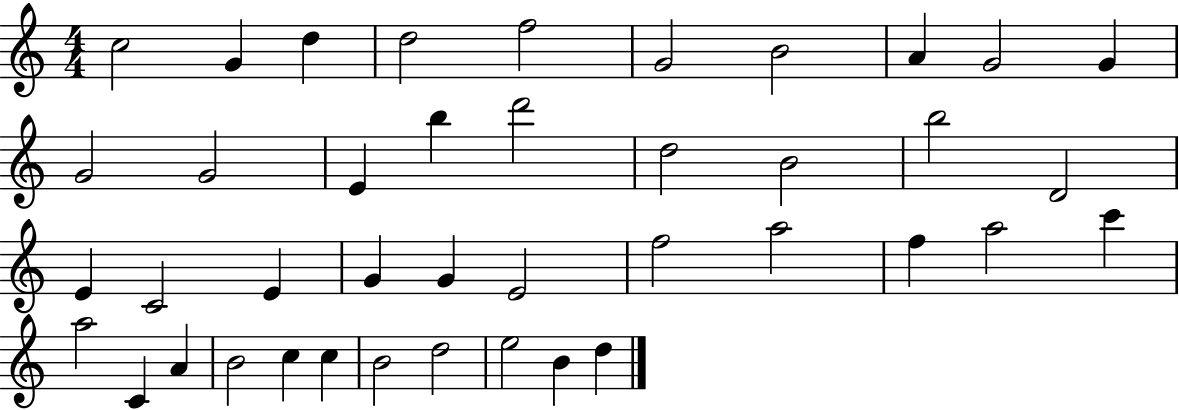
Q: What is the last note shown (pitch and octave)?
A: D5